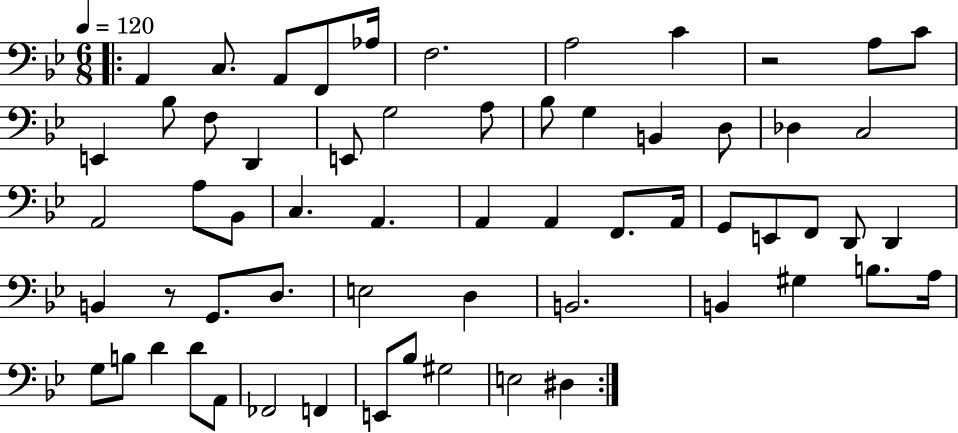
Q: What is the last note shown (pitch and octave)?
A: D#3